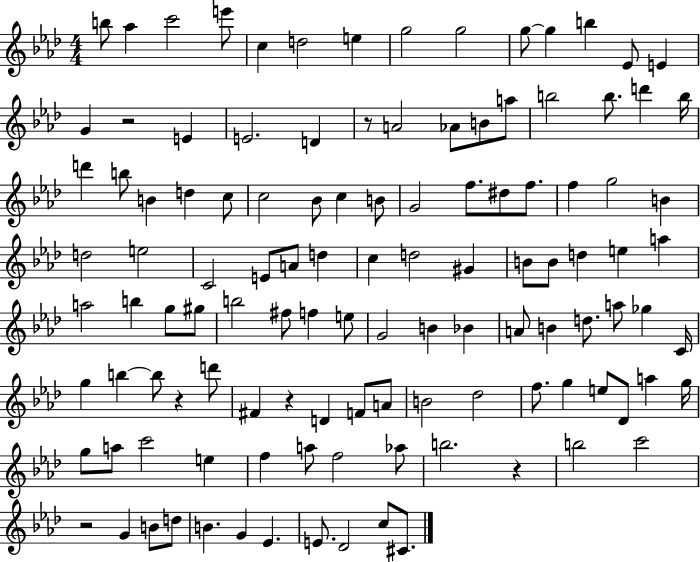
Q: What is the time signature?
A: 4/4